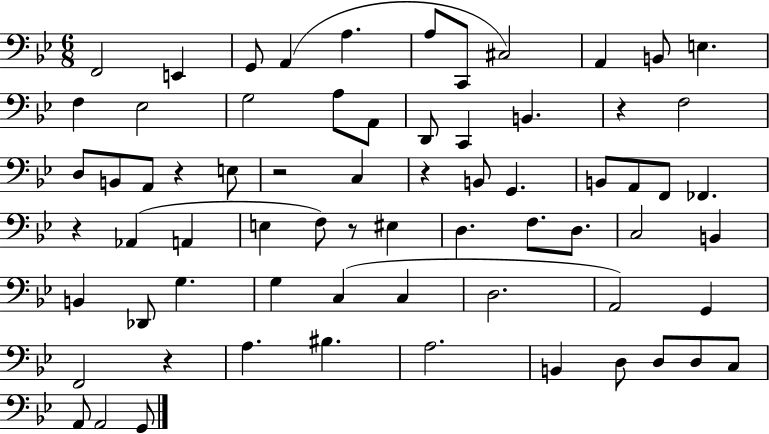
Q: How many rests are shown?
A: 7